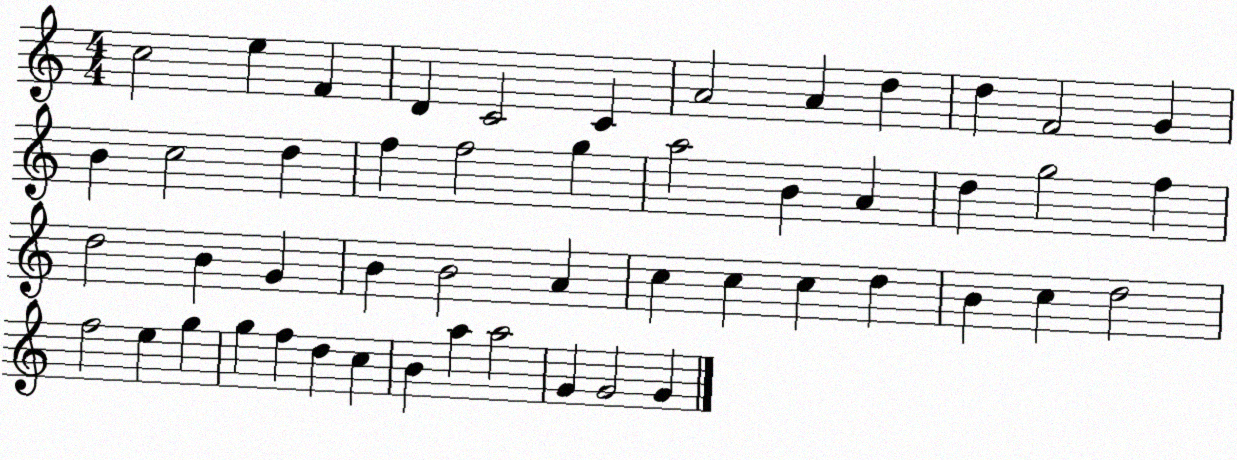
X:1
T:
M:4/4
L:1/8
K:C
c4 e2 F2 | D2 C4 C2 | A4 A2 d2 | d2 F4 G2 |
B2 c4 d2 | f2 f4 g2 | a4 B2 A2 | d2 g4 f2 |
d4 B2 G2 | B2 B4 A2 | c2 c2 c2 d2 | B2 c2 d4 |
f4 e2 g2 | g2 f2 d2 c2 | B2 a2 a4 | G2 G4 G2 |]